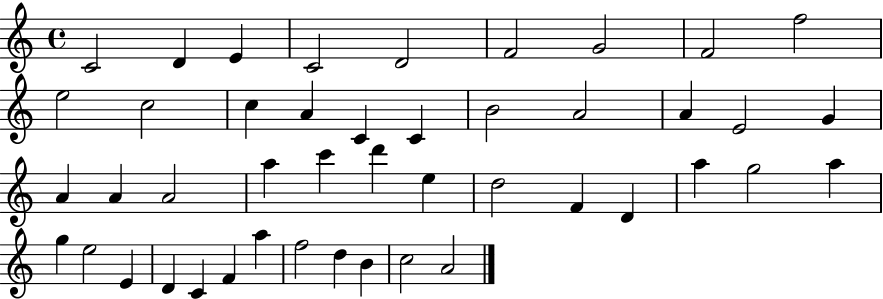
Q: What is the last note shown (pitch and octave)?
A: A4